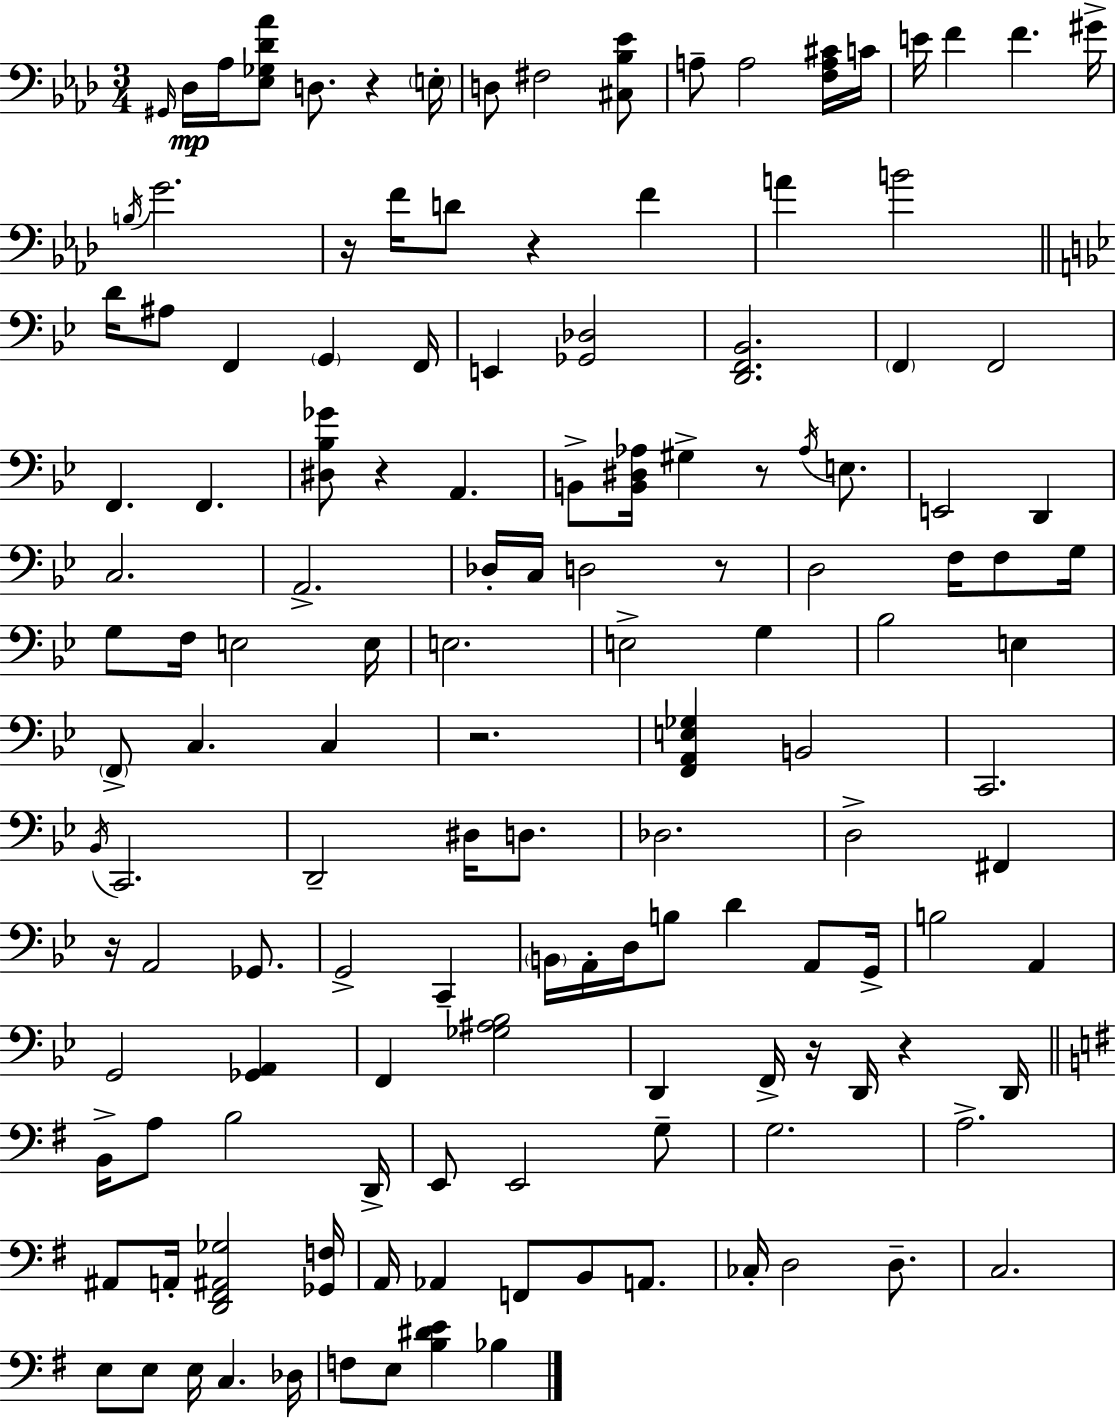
X:1
T:
M:3/4
L:1/8
K:Fm clef=bass
{^G,,/2} !mp!D,/2 A,/2 [E,_G,DA] =D,3/2 z2 .=E,/2 | =D, ^F,4 [^C,B,E] | !tenuto!=A, =A,4 [F,=A,^C]/2 =C/2 | =E/2 F2 F3 !accent!^G/2 |
{/=B,/2} G6 | z/2 F/2 =D z2 F2 | =A2 =B4 ||
K:Bb clef=bass
D/2 ^A, F,,2 G,,2 F,,/2 | =E,,2 [_G,,_D,]4 | [D,,F,,B,,]6 | F,,2 F,,4 |
F,,3 F,,3 | [^D,B,_G] z2 A,,3 | !accent!=B,, [=B,,^D,_A,]/2 !accent!^G,2 z {/_A,/2} =E,3/2 | =E,,4 D,,2 |
C,6 | !accent!A,,6 | ._D,/2 C,/2 =D,4 z | D,4 F,/2 F, G,/2 |
G, F,/2 =E,4 =E,/2 | =E,6 | !accent!=E,4 G,2 | B,4 =E,2 |
!accent!F,, C,3 C,2 | z6 | [F,,A,,=E,_G,]2 =B,,4 | C,,6 |
{/B,,/2} C,,6 | !tenuto!D,,4 ^D,/2 =D,3/2 | _D,6 | !accent!D,4 ^F,,2 |
z/2 A,,4 _G,,3/2 | !accent!G,,4 !tenuto!C,,2 | =B,,/2 .A,,/2 D,/2 =B, D2 A,, !accent!G,,/2 | =B,4 A,,2 |
G,,4 [_G,,A,,]2 | F,,2 [_G,^A,B,]4 | D,,2 !accent!F,,/2 z/2 D,,/2 z2 D,,/2 ||
K:Em clef=bass
!accent!B,,/2 A, B,4 !accent!D,,/2 | E,, E,,4 !tenuto!G, | G,6 | !accent!A,6 |
^A,, .=A,,/2 [D,,F,,^A,,_G,]4 [_G,,=F,]/2 | A,,/2 _A,,2 =F,, B,, =A,,3/2 | ._C,/2 D,4 !tenuto!D,3/2 | C,6 |
E, E, E,/2 C,3 _D,/2 | =F, E, [B,^DE]2 _B,2 |]